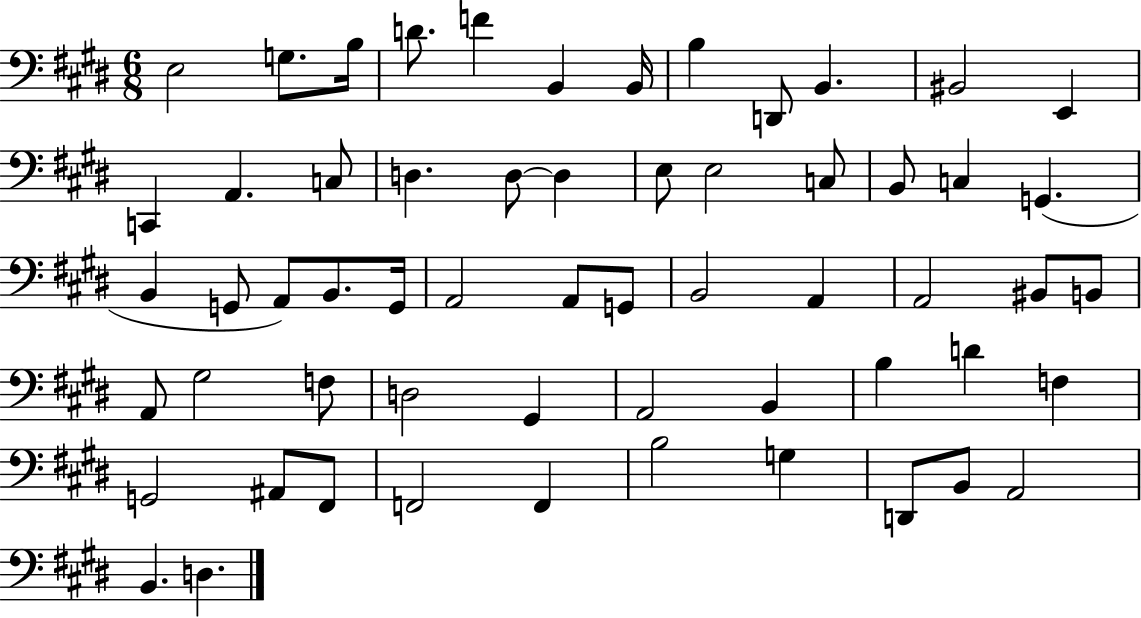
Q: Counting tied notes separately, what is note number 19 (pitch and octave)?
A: E3